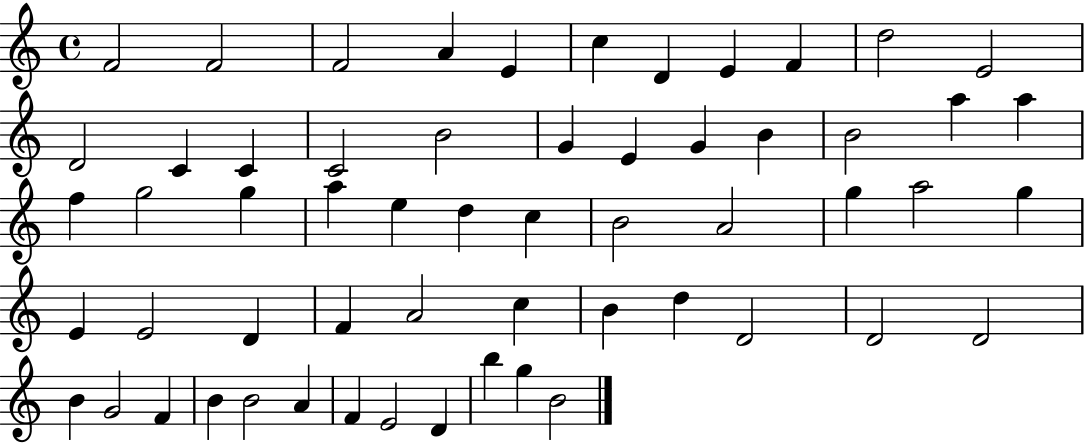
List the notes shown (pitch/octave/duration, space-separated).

F4/h F4/h F4/h A4/q E4/q C5/q D4/q E4/q F4/q D5/h E4/h D4/h C4/q C4/q C4/h B4/h G4/q E4/q G4/q B4/q B4/h A5/q A5/q F5/q G5/h G5/q A5/q E5/q D5/q C5/q B4/h A4/h G5/q A5/h G5/q E4/q E4/h D4/q F4/q A4/h C5/q B4/q D5/q D4/h D4/h D4/h B4/q G4/h F4/q B4/q B4/h A4/q F4/q E4/h D4/q B5/q G5/q B4/h